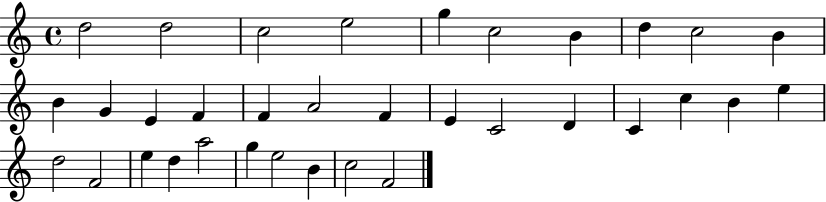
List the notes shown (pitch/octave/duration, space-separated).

D5/h D5/h C5/h E5/h G5/q C5/h B4/q D5/q C5/h B4/q B4/q G4/q E4/q F4/q F4/q A4/h F4/q E4/q C4/h D4/q C4/q C5/q B4/q E5/q D5/h F4/h E5/q D5/q A5/h G5/q E5/h B4/q C5/h F4/h